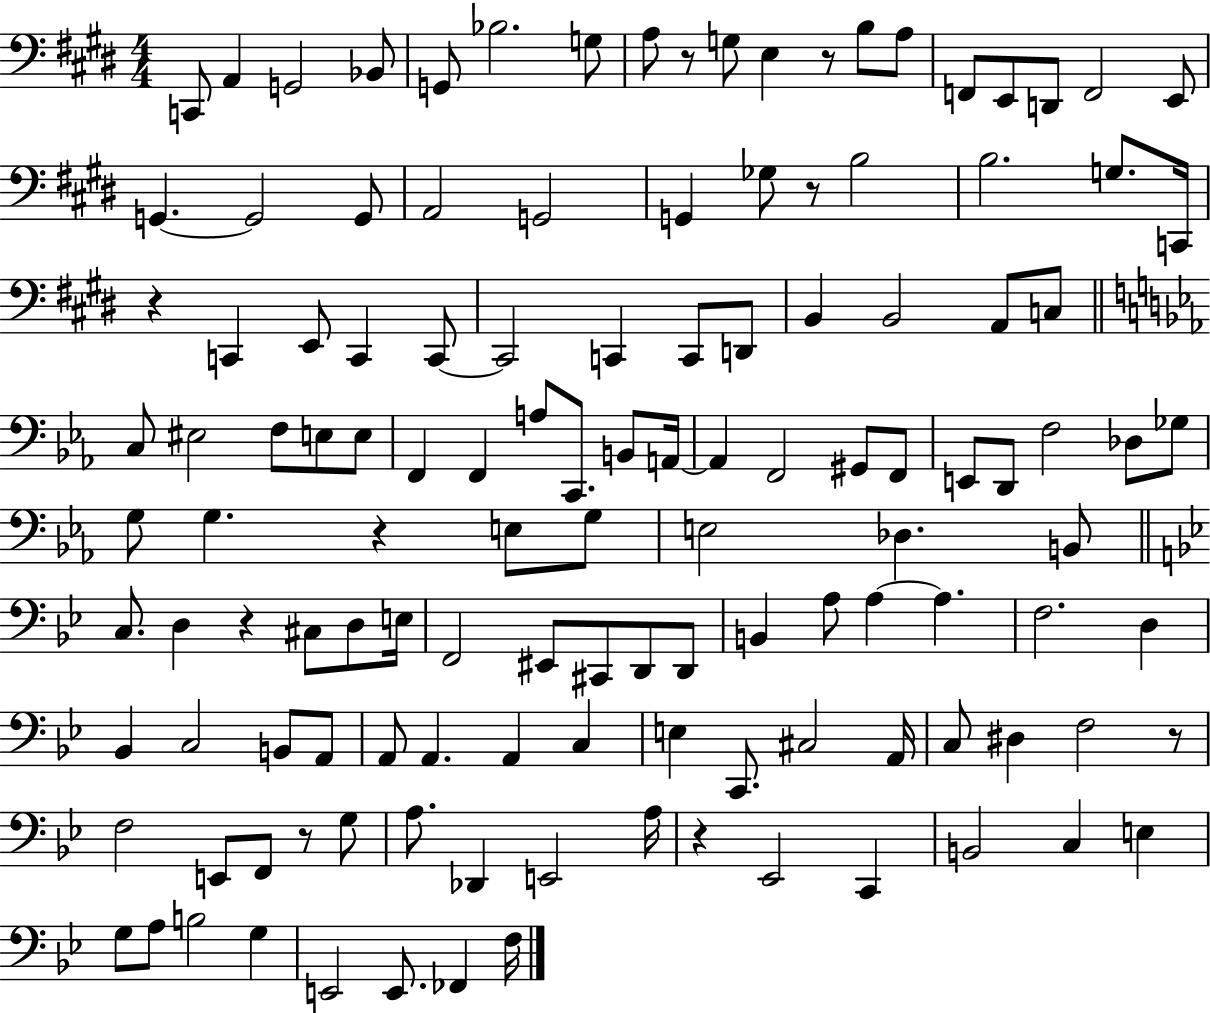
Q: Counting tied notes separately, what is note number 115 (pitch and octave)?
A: G3